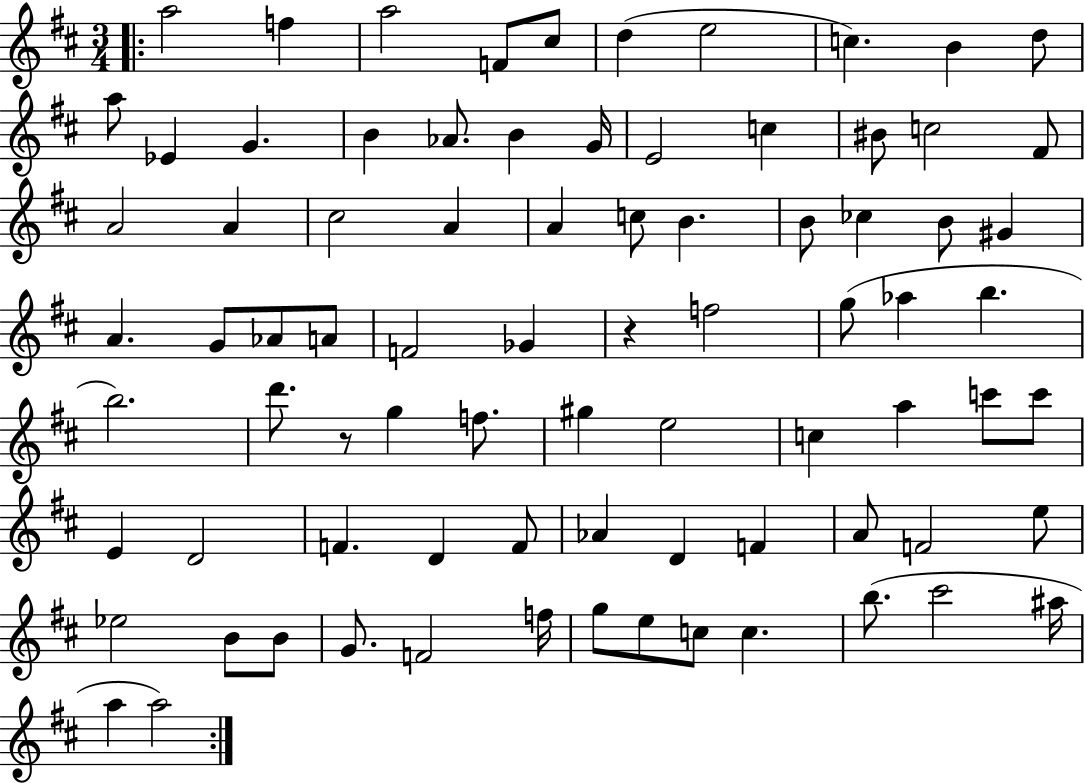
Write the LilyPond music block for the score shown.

{
  \clef treble
  \numericTimeSignature
  \time 3/4
  \key d \major
  \repeat volta 2 { \bar ".|:" a''2 f''4 | a''2 f'8 cis''8 | d''4( e''2 | c''4.) b'4 d''8 | \break a''8 ees'4 g'4. | b'4 aes'8. b'4 g'16 | e'2 c''4 | bis'8 c''2 fis'8 | \break a'2 a'4 | cis''2 a'4 | a'4 c''8 b'4. | b'8 ces''4 b'8 gis'4 | \break a'4. g'8 aes'8 a'8 | f'2 ges'4 | r4 f''2 | g''8( aes''4 b''4. | \break b''2.) | d'''8. r8 g''4 f''8. | gis''4 e''2 | c''4 a''4 c'''8 c'''8 | \break e'4 d'2 | f'4. d'4 f'8 | aes'4 d'4 f'4 | a'8 f'2 e''8 | \break ees''2 b'8 b'8 | g'8. f'2 f''16 | g''8 e''8 c''8 c''4. | b''8.( cis'''2 ais''16 | \break a''4 a''2) | }
}